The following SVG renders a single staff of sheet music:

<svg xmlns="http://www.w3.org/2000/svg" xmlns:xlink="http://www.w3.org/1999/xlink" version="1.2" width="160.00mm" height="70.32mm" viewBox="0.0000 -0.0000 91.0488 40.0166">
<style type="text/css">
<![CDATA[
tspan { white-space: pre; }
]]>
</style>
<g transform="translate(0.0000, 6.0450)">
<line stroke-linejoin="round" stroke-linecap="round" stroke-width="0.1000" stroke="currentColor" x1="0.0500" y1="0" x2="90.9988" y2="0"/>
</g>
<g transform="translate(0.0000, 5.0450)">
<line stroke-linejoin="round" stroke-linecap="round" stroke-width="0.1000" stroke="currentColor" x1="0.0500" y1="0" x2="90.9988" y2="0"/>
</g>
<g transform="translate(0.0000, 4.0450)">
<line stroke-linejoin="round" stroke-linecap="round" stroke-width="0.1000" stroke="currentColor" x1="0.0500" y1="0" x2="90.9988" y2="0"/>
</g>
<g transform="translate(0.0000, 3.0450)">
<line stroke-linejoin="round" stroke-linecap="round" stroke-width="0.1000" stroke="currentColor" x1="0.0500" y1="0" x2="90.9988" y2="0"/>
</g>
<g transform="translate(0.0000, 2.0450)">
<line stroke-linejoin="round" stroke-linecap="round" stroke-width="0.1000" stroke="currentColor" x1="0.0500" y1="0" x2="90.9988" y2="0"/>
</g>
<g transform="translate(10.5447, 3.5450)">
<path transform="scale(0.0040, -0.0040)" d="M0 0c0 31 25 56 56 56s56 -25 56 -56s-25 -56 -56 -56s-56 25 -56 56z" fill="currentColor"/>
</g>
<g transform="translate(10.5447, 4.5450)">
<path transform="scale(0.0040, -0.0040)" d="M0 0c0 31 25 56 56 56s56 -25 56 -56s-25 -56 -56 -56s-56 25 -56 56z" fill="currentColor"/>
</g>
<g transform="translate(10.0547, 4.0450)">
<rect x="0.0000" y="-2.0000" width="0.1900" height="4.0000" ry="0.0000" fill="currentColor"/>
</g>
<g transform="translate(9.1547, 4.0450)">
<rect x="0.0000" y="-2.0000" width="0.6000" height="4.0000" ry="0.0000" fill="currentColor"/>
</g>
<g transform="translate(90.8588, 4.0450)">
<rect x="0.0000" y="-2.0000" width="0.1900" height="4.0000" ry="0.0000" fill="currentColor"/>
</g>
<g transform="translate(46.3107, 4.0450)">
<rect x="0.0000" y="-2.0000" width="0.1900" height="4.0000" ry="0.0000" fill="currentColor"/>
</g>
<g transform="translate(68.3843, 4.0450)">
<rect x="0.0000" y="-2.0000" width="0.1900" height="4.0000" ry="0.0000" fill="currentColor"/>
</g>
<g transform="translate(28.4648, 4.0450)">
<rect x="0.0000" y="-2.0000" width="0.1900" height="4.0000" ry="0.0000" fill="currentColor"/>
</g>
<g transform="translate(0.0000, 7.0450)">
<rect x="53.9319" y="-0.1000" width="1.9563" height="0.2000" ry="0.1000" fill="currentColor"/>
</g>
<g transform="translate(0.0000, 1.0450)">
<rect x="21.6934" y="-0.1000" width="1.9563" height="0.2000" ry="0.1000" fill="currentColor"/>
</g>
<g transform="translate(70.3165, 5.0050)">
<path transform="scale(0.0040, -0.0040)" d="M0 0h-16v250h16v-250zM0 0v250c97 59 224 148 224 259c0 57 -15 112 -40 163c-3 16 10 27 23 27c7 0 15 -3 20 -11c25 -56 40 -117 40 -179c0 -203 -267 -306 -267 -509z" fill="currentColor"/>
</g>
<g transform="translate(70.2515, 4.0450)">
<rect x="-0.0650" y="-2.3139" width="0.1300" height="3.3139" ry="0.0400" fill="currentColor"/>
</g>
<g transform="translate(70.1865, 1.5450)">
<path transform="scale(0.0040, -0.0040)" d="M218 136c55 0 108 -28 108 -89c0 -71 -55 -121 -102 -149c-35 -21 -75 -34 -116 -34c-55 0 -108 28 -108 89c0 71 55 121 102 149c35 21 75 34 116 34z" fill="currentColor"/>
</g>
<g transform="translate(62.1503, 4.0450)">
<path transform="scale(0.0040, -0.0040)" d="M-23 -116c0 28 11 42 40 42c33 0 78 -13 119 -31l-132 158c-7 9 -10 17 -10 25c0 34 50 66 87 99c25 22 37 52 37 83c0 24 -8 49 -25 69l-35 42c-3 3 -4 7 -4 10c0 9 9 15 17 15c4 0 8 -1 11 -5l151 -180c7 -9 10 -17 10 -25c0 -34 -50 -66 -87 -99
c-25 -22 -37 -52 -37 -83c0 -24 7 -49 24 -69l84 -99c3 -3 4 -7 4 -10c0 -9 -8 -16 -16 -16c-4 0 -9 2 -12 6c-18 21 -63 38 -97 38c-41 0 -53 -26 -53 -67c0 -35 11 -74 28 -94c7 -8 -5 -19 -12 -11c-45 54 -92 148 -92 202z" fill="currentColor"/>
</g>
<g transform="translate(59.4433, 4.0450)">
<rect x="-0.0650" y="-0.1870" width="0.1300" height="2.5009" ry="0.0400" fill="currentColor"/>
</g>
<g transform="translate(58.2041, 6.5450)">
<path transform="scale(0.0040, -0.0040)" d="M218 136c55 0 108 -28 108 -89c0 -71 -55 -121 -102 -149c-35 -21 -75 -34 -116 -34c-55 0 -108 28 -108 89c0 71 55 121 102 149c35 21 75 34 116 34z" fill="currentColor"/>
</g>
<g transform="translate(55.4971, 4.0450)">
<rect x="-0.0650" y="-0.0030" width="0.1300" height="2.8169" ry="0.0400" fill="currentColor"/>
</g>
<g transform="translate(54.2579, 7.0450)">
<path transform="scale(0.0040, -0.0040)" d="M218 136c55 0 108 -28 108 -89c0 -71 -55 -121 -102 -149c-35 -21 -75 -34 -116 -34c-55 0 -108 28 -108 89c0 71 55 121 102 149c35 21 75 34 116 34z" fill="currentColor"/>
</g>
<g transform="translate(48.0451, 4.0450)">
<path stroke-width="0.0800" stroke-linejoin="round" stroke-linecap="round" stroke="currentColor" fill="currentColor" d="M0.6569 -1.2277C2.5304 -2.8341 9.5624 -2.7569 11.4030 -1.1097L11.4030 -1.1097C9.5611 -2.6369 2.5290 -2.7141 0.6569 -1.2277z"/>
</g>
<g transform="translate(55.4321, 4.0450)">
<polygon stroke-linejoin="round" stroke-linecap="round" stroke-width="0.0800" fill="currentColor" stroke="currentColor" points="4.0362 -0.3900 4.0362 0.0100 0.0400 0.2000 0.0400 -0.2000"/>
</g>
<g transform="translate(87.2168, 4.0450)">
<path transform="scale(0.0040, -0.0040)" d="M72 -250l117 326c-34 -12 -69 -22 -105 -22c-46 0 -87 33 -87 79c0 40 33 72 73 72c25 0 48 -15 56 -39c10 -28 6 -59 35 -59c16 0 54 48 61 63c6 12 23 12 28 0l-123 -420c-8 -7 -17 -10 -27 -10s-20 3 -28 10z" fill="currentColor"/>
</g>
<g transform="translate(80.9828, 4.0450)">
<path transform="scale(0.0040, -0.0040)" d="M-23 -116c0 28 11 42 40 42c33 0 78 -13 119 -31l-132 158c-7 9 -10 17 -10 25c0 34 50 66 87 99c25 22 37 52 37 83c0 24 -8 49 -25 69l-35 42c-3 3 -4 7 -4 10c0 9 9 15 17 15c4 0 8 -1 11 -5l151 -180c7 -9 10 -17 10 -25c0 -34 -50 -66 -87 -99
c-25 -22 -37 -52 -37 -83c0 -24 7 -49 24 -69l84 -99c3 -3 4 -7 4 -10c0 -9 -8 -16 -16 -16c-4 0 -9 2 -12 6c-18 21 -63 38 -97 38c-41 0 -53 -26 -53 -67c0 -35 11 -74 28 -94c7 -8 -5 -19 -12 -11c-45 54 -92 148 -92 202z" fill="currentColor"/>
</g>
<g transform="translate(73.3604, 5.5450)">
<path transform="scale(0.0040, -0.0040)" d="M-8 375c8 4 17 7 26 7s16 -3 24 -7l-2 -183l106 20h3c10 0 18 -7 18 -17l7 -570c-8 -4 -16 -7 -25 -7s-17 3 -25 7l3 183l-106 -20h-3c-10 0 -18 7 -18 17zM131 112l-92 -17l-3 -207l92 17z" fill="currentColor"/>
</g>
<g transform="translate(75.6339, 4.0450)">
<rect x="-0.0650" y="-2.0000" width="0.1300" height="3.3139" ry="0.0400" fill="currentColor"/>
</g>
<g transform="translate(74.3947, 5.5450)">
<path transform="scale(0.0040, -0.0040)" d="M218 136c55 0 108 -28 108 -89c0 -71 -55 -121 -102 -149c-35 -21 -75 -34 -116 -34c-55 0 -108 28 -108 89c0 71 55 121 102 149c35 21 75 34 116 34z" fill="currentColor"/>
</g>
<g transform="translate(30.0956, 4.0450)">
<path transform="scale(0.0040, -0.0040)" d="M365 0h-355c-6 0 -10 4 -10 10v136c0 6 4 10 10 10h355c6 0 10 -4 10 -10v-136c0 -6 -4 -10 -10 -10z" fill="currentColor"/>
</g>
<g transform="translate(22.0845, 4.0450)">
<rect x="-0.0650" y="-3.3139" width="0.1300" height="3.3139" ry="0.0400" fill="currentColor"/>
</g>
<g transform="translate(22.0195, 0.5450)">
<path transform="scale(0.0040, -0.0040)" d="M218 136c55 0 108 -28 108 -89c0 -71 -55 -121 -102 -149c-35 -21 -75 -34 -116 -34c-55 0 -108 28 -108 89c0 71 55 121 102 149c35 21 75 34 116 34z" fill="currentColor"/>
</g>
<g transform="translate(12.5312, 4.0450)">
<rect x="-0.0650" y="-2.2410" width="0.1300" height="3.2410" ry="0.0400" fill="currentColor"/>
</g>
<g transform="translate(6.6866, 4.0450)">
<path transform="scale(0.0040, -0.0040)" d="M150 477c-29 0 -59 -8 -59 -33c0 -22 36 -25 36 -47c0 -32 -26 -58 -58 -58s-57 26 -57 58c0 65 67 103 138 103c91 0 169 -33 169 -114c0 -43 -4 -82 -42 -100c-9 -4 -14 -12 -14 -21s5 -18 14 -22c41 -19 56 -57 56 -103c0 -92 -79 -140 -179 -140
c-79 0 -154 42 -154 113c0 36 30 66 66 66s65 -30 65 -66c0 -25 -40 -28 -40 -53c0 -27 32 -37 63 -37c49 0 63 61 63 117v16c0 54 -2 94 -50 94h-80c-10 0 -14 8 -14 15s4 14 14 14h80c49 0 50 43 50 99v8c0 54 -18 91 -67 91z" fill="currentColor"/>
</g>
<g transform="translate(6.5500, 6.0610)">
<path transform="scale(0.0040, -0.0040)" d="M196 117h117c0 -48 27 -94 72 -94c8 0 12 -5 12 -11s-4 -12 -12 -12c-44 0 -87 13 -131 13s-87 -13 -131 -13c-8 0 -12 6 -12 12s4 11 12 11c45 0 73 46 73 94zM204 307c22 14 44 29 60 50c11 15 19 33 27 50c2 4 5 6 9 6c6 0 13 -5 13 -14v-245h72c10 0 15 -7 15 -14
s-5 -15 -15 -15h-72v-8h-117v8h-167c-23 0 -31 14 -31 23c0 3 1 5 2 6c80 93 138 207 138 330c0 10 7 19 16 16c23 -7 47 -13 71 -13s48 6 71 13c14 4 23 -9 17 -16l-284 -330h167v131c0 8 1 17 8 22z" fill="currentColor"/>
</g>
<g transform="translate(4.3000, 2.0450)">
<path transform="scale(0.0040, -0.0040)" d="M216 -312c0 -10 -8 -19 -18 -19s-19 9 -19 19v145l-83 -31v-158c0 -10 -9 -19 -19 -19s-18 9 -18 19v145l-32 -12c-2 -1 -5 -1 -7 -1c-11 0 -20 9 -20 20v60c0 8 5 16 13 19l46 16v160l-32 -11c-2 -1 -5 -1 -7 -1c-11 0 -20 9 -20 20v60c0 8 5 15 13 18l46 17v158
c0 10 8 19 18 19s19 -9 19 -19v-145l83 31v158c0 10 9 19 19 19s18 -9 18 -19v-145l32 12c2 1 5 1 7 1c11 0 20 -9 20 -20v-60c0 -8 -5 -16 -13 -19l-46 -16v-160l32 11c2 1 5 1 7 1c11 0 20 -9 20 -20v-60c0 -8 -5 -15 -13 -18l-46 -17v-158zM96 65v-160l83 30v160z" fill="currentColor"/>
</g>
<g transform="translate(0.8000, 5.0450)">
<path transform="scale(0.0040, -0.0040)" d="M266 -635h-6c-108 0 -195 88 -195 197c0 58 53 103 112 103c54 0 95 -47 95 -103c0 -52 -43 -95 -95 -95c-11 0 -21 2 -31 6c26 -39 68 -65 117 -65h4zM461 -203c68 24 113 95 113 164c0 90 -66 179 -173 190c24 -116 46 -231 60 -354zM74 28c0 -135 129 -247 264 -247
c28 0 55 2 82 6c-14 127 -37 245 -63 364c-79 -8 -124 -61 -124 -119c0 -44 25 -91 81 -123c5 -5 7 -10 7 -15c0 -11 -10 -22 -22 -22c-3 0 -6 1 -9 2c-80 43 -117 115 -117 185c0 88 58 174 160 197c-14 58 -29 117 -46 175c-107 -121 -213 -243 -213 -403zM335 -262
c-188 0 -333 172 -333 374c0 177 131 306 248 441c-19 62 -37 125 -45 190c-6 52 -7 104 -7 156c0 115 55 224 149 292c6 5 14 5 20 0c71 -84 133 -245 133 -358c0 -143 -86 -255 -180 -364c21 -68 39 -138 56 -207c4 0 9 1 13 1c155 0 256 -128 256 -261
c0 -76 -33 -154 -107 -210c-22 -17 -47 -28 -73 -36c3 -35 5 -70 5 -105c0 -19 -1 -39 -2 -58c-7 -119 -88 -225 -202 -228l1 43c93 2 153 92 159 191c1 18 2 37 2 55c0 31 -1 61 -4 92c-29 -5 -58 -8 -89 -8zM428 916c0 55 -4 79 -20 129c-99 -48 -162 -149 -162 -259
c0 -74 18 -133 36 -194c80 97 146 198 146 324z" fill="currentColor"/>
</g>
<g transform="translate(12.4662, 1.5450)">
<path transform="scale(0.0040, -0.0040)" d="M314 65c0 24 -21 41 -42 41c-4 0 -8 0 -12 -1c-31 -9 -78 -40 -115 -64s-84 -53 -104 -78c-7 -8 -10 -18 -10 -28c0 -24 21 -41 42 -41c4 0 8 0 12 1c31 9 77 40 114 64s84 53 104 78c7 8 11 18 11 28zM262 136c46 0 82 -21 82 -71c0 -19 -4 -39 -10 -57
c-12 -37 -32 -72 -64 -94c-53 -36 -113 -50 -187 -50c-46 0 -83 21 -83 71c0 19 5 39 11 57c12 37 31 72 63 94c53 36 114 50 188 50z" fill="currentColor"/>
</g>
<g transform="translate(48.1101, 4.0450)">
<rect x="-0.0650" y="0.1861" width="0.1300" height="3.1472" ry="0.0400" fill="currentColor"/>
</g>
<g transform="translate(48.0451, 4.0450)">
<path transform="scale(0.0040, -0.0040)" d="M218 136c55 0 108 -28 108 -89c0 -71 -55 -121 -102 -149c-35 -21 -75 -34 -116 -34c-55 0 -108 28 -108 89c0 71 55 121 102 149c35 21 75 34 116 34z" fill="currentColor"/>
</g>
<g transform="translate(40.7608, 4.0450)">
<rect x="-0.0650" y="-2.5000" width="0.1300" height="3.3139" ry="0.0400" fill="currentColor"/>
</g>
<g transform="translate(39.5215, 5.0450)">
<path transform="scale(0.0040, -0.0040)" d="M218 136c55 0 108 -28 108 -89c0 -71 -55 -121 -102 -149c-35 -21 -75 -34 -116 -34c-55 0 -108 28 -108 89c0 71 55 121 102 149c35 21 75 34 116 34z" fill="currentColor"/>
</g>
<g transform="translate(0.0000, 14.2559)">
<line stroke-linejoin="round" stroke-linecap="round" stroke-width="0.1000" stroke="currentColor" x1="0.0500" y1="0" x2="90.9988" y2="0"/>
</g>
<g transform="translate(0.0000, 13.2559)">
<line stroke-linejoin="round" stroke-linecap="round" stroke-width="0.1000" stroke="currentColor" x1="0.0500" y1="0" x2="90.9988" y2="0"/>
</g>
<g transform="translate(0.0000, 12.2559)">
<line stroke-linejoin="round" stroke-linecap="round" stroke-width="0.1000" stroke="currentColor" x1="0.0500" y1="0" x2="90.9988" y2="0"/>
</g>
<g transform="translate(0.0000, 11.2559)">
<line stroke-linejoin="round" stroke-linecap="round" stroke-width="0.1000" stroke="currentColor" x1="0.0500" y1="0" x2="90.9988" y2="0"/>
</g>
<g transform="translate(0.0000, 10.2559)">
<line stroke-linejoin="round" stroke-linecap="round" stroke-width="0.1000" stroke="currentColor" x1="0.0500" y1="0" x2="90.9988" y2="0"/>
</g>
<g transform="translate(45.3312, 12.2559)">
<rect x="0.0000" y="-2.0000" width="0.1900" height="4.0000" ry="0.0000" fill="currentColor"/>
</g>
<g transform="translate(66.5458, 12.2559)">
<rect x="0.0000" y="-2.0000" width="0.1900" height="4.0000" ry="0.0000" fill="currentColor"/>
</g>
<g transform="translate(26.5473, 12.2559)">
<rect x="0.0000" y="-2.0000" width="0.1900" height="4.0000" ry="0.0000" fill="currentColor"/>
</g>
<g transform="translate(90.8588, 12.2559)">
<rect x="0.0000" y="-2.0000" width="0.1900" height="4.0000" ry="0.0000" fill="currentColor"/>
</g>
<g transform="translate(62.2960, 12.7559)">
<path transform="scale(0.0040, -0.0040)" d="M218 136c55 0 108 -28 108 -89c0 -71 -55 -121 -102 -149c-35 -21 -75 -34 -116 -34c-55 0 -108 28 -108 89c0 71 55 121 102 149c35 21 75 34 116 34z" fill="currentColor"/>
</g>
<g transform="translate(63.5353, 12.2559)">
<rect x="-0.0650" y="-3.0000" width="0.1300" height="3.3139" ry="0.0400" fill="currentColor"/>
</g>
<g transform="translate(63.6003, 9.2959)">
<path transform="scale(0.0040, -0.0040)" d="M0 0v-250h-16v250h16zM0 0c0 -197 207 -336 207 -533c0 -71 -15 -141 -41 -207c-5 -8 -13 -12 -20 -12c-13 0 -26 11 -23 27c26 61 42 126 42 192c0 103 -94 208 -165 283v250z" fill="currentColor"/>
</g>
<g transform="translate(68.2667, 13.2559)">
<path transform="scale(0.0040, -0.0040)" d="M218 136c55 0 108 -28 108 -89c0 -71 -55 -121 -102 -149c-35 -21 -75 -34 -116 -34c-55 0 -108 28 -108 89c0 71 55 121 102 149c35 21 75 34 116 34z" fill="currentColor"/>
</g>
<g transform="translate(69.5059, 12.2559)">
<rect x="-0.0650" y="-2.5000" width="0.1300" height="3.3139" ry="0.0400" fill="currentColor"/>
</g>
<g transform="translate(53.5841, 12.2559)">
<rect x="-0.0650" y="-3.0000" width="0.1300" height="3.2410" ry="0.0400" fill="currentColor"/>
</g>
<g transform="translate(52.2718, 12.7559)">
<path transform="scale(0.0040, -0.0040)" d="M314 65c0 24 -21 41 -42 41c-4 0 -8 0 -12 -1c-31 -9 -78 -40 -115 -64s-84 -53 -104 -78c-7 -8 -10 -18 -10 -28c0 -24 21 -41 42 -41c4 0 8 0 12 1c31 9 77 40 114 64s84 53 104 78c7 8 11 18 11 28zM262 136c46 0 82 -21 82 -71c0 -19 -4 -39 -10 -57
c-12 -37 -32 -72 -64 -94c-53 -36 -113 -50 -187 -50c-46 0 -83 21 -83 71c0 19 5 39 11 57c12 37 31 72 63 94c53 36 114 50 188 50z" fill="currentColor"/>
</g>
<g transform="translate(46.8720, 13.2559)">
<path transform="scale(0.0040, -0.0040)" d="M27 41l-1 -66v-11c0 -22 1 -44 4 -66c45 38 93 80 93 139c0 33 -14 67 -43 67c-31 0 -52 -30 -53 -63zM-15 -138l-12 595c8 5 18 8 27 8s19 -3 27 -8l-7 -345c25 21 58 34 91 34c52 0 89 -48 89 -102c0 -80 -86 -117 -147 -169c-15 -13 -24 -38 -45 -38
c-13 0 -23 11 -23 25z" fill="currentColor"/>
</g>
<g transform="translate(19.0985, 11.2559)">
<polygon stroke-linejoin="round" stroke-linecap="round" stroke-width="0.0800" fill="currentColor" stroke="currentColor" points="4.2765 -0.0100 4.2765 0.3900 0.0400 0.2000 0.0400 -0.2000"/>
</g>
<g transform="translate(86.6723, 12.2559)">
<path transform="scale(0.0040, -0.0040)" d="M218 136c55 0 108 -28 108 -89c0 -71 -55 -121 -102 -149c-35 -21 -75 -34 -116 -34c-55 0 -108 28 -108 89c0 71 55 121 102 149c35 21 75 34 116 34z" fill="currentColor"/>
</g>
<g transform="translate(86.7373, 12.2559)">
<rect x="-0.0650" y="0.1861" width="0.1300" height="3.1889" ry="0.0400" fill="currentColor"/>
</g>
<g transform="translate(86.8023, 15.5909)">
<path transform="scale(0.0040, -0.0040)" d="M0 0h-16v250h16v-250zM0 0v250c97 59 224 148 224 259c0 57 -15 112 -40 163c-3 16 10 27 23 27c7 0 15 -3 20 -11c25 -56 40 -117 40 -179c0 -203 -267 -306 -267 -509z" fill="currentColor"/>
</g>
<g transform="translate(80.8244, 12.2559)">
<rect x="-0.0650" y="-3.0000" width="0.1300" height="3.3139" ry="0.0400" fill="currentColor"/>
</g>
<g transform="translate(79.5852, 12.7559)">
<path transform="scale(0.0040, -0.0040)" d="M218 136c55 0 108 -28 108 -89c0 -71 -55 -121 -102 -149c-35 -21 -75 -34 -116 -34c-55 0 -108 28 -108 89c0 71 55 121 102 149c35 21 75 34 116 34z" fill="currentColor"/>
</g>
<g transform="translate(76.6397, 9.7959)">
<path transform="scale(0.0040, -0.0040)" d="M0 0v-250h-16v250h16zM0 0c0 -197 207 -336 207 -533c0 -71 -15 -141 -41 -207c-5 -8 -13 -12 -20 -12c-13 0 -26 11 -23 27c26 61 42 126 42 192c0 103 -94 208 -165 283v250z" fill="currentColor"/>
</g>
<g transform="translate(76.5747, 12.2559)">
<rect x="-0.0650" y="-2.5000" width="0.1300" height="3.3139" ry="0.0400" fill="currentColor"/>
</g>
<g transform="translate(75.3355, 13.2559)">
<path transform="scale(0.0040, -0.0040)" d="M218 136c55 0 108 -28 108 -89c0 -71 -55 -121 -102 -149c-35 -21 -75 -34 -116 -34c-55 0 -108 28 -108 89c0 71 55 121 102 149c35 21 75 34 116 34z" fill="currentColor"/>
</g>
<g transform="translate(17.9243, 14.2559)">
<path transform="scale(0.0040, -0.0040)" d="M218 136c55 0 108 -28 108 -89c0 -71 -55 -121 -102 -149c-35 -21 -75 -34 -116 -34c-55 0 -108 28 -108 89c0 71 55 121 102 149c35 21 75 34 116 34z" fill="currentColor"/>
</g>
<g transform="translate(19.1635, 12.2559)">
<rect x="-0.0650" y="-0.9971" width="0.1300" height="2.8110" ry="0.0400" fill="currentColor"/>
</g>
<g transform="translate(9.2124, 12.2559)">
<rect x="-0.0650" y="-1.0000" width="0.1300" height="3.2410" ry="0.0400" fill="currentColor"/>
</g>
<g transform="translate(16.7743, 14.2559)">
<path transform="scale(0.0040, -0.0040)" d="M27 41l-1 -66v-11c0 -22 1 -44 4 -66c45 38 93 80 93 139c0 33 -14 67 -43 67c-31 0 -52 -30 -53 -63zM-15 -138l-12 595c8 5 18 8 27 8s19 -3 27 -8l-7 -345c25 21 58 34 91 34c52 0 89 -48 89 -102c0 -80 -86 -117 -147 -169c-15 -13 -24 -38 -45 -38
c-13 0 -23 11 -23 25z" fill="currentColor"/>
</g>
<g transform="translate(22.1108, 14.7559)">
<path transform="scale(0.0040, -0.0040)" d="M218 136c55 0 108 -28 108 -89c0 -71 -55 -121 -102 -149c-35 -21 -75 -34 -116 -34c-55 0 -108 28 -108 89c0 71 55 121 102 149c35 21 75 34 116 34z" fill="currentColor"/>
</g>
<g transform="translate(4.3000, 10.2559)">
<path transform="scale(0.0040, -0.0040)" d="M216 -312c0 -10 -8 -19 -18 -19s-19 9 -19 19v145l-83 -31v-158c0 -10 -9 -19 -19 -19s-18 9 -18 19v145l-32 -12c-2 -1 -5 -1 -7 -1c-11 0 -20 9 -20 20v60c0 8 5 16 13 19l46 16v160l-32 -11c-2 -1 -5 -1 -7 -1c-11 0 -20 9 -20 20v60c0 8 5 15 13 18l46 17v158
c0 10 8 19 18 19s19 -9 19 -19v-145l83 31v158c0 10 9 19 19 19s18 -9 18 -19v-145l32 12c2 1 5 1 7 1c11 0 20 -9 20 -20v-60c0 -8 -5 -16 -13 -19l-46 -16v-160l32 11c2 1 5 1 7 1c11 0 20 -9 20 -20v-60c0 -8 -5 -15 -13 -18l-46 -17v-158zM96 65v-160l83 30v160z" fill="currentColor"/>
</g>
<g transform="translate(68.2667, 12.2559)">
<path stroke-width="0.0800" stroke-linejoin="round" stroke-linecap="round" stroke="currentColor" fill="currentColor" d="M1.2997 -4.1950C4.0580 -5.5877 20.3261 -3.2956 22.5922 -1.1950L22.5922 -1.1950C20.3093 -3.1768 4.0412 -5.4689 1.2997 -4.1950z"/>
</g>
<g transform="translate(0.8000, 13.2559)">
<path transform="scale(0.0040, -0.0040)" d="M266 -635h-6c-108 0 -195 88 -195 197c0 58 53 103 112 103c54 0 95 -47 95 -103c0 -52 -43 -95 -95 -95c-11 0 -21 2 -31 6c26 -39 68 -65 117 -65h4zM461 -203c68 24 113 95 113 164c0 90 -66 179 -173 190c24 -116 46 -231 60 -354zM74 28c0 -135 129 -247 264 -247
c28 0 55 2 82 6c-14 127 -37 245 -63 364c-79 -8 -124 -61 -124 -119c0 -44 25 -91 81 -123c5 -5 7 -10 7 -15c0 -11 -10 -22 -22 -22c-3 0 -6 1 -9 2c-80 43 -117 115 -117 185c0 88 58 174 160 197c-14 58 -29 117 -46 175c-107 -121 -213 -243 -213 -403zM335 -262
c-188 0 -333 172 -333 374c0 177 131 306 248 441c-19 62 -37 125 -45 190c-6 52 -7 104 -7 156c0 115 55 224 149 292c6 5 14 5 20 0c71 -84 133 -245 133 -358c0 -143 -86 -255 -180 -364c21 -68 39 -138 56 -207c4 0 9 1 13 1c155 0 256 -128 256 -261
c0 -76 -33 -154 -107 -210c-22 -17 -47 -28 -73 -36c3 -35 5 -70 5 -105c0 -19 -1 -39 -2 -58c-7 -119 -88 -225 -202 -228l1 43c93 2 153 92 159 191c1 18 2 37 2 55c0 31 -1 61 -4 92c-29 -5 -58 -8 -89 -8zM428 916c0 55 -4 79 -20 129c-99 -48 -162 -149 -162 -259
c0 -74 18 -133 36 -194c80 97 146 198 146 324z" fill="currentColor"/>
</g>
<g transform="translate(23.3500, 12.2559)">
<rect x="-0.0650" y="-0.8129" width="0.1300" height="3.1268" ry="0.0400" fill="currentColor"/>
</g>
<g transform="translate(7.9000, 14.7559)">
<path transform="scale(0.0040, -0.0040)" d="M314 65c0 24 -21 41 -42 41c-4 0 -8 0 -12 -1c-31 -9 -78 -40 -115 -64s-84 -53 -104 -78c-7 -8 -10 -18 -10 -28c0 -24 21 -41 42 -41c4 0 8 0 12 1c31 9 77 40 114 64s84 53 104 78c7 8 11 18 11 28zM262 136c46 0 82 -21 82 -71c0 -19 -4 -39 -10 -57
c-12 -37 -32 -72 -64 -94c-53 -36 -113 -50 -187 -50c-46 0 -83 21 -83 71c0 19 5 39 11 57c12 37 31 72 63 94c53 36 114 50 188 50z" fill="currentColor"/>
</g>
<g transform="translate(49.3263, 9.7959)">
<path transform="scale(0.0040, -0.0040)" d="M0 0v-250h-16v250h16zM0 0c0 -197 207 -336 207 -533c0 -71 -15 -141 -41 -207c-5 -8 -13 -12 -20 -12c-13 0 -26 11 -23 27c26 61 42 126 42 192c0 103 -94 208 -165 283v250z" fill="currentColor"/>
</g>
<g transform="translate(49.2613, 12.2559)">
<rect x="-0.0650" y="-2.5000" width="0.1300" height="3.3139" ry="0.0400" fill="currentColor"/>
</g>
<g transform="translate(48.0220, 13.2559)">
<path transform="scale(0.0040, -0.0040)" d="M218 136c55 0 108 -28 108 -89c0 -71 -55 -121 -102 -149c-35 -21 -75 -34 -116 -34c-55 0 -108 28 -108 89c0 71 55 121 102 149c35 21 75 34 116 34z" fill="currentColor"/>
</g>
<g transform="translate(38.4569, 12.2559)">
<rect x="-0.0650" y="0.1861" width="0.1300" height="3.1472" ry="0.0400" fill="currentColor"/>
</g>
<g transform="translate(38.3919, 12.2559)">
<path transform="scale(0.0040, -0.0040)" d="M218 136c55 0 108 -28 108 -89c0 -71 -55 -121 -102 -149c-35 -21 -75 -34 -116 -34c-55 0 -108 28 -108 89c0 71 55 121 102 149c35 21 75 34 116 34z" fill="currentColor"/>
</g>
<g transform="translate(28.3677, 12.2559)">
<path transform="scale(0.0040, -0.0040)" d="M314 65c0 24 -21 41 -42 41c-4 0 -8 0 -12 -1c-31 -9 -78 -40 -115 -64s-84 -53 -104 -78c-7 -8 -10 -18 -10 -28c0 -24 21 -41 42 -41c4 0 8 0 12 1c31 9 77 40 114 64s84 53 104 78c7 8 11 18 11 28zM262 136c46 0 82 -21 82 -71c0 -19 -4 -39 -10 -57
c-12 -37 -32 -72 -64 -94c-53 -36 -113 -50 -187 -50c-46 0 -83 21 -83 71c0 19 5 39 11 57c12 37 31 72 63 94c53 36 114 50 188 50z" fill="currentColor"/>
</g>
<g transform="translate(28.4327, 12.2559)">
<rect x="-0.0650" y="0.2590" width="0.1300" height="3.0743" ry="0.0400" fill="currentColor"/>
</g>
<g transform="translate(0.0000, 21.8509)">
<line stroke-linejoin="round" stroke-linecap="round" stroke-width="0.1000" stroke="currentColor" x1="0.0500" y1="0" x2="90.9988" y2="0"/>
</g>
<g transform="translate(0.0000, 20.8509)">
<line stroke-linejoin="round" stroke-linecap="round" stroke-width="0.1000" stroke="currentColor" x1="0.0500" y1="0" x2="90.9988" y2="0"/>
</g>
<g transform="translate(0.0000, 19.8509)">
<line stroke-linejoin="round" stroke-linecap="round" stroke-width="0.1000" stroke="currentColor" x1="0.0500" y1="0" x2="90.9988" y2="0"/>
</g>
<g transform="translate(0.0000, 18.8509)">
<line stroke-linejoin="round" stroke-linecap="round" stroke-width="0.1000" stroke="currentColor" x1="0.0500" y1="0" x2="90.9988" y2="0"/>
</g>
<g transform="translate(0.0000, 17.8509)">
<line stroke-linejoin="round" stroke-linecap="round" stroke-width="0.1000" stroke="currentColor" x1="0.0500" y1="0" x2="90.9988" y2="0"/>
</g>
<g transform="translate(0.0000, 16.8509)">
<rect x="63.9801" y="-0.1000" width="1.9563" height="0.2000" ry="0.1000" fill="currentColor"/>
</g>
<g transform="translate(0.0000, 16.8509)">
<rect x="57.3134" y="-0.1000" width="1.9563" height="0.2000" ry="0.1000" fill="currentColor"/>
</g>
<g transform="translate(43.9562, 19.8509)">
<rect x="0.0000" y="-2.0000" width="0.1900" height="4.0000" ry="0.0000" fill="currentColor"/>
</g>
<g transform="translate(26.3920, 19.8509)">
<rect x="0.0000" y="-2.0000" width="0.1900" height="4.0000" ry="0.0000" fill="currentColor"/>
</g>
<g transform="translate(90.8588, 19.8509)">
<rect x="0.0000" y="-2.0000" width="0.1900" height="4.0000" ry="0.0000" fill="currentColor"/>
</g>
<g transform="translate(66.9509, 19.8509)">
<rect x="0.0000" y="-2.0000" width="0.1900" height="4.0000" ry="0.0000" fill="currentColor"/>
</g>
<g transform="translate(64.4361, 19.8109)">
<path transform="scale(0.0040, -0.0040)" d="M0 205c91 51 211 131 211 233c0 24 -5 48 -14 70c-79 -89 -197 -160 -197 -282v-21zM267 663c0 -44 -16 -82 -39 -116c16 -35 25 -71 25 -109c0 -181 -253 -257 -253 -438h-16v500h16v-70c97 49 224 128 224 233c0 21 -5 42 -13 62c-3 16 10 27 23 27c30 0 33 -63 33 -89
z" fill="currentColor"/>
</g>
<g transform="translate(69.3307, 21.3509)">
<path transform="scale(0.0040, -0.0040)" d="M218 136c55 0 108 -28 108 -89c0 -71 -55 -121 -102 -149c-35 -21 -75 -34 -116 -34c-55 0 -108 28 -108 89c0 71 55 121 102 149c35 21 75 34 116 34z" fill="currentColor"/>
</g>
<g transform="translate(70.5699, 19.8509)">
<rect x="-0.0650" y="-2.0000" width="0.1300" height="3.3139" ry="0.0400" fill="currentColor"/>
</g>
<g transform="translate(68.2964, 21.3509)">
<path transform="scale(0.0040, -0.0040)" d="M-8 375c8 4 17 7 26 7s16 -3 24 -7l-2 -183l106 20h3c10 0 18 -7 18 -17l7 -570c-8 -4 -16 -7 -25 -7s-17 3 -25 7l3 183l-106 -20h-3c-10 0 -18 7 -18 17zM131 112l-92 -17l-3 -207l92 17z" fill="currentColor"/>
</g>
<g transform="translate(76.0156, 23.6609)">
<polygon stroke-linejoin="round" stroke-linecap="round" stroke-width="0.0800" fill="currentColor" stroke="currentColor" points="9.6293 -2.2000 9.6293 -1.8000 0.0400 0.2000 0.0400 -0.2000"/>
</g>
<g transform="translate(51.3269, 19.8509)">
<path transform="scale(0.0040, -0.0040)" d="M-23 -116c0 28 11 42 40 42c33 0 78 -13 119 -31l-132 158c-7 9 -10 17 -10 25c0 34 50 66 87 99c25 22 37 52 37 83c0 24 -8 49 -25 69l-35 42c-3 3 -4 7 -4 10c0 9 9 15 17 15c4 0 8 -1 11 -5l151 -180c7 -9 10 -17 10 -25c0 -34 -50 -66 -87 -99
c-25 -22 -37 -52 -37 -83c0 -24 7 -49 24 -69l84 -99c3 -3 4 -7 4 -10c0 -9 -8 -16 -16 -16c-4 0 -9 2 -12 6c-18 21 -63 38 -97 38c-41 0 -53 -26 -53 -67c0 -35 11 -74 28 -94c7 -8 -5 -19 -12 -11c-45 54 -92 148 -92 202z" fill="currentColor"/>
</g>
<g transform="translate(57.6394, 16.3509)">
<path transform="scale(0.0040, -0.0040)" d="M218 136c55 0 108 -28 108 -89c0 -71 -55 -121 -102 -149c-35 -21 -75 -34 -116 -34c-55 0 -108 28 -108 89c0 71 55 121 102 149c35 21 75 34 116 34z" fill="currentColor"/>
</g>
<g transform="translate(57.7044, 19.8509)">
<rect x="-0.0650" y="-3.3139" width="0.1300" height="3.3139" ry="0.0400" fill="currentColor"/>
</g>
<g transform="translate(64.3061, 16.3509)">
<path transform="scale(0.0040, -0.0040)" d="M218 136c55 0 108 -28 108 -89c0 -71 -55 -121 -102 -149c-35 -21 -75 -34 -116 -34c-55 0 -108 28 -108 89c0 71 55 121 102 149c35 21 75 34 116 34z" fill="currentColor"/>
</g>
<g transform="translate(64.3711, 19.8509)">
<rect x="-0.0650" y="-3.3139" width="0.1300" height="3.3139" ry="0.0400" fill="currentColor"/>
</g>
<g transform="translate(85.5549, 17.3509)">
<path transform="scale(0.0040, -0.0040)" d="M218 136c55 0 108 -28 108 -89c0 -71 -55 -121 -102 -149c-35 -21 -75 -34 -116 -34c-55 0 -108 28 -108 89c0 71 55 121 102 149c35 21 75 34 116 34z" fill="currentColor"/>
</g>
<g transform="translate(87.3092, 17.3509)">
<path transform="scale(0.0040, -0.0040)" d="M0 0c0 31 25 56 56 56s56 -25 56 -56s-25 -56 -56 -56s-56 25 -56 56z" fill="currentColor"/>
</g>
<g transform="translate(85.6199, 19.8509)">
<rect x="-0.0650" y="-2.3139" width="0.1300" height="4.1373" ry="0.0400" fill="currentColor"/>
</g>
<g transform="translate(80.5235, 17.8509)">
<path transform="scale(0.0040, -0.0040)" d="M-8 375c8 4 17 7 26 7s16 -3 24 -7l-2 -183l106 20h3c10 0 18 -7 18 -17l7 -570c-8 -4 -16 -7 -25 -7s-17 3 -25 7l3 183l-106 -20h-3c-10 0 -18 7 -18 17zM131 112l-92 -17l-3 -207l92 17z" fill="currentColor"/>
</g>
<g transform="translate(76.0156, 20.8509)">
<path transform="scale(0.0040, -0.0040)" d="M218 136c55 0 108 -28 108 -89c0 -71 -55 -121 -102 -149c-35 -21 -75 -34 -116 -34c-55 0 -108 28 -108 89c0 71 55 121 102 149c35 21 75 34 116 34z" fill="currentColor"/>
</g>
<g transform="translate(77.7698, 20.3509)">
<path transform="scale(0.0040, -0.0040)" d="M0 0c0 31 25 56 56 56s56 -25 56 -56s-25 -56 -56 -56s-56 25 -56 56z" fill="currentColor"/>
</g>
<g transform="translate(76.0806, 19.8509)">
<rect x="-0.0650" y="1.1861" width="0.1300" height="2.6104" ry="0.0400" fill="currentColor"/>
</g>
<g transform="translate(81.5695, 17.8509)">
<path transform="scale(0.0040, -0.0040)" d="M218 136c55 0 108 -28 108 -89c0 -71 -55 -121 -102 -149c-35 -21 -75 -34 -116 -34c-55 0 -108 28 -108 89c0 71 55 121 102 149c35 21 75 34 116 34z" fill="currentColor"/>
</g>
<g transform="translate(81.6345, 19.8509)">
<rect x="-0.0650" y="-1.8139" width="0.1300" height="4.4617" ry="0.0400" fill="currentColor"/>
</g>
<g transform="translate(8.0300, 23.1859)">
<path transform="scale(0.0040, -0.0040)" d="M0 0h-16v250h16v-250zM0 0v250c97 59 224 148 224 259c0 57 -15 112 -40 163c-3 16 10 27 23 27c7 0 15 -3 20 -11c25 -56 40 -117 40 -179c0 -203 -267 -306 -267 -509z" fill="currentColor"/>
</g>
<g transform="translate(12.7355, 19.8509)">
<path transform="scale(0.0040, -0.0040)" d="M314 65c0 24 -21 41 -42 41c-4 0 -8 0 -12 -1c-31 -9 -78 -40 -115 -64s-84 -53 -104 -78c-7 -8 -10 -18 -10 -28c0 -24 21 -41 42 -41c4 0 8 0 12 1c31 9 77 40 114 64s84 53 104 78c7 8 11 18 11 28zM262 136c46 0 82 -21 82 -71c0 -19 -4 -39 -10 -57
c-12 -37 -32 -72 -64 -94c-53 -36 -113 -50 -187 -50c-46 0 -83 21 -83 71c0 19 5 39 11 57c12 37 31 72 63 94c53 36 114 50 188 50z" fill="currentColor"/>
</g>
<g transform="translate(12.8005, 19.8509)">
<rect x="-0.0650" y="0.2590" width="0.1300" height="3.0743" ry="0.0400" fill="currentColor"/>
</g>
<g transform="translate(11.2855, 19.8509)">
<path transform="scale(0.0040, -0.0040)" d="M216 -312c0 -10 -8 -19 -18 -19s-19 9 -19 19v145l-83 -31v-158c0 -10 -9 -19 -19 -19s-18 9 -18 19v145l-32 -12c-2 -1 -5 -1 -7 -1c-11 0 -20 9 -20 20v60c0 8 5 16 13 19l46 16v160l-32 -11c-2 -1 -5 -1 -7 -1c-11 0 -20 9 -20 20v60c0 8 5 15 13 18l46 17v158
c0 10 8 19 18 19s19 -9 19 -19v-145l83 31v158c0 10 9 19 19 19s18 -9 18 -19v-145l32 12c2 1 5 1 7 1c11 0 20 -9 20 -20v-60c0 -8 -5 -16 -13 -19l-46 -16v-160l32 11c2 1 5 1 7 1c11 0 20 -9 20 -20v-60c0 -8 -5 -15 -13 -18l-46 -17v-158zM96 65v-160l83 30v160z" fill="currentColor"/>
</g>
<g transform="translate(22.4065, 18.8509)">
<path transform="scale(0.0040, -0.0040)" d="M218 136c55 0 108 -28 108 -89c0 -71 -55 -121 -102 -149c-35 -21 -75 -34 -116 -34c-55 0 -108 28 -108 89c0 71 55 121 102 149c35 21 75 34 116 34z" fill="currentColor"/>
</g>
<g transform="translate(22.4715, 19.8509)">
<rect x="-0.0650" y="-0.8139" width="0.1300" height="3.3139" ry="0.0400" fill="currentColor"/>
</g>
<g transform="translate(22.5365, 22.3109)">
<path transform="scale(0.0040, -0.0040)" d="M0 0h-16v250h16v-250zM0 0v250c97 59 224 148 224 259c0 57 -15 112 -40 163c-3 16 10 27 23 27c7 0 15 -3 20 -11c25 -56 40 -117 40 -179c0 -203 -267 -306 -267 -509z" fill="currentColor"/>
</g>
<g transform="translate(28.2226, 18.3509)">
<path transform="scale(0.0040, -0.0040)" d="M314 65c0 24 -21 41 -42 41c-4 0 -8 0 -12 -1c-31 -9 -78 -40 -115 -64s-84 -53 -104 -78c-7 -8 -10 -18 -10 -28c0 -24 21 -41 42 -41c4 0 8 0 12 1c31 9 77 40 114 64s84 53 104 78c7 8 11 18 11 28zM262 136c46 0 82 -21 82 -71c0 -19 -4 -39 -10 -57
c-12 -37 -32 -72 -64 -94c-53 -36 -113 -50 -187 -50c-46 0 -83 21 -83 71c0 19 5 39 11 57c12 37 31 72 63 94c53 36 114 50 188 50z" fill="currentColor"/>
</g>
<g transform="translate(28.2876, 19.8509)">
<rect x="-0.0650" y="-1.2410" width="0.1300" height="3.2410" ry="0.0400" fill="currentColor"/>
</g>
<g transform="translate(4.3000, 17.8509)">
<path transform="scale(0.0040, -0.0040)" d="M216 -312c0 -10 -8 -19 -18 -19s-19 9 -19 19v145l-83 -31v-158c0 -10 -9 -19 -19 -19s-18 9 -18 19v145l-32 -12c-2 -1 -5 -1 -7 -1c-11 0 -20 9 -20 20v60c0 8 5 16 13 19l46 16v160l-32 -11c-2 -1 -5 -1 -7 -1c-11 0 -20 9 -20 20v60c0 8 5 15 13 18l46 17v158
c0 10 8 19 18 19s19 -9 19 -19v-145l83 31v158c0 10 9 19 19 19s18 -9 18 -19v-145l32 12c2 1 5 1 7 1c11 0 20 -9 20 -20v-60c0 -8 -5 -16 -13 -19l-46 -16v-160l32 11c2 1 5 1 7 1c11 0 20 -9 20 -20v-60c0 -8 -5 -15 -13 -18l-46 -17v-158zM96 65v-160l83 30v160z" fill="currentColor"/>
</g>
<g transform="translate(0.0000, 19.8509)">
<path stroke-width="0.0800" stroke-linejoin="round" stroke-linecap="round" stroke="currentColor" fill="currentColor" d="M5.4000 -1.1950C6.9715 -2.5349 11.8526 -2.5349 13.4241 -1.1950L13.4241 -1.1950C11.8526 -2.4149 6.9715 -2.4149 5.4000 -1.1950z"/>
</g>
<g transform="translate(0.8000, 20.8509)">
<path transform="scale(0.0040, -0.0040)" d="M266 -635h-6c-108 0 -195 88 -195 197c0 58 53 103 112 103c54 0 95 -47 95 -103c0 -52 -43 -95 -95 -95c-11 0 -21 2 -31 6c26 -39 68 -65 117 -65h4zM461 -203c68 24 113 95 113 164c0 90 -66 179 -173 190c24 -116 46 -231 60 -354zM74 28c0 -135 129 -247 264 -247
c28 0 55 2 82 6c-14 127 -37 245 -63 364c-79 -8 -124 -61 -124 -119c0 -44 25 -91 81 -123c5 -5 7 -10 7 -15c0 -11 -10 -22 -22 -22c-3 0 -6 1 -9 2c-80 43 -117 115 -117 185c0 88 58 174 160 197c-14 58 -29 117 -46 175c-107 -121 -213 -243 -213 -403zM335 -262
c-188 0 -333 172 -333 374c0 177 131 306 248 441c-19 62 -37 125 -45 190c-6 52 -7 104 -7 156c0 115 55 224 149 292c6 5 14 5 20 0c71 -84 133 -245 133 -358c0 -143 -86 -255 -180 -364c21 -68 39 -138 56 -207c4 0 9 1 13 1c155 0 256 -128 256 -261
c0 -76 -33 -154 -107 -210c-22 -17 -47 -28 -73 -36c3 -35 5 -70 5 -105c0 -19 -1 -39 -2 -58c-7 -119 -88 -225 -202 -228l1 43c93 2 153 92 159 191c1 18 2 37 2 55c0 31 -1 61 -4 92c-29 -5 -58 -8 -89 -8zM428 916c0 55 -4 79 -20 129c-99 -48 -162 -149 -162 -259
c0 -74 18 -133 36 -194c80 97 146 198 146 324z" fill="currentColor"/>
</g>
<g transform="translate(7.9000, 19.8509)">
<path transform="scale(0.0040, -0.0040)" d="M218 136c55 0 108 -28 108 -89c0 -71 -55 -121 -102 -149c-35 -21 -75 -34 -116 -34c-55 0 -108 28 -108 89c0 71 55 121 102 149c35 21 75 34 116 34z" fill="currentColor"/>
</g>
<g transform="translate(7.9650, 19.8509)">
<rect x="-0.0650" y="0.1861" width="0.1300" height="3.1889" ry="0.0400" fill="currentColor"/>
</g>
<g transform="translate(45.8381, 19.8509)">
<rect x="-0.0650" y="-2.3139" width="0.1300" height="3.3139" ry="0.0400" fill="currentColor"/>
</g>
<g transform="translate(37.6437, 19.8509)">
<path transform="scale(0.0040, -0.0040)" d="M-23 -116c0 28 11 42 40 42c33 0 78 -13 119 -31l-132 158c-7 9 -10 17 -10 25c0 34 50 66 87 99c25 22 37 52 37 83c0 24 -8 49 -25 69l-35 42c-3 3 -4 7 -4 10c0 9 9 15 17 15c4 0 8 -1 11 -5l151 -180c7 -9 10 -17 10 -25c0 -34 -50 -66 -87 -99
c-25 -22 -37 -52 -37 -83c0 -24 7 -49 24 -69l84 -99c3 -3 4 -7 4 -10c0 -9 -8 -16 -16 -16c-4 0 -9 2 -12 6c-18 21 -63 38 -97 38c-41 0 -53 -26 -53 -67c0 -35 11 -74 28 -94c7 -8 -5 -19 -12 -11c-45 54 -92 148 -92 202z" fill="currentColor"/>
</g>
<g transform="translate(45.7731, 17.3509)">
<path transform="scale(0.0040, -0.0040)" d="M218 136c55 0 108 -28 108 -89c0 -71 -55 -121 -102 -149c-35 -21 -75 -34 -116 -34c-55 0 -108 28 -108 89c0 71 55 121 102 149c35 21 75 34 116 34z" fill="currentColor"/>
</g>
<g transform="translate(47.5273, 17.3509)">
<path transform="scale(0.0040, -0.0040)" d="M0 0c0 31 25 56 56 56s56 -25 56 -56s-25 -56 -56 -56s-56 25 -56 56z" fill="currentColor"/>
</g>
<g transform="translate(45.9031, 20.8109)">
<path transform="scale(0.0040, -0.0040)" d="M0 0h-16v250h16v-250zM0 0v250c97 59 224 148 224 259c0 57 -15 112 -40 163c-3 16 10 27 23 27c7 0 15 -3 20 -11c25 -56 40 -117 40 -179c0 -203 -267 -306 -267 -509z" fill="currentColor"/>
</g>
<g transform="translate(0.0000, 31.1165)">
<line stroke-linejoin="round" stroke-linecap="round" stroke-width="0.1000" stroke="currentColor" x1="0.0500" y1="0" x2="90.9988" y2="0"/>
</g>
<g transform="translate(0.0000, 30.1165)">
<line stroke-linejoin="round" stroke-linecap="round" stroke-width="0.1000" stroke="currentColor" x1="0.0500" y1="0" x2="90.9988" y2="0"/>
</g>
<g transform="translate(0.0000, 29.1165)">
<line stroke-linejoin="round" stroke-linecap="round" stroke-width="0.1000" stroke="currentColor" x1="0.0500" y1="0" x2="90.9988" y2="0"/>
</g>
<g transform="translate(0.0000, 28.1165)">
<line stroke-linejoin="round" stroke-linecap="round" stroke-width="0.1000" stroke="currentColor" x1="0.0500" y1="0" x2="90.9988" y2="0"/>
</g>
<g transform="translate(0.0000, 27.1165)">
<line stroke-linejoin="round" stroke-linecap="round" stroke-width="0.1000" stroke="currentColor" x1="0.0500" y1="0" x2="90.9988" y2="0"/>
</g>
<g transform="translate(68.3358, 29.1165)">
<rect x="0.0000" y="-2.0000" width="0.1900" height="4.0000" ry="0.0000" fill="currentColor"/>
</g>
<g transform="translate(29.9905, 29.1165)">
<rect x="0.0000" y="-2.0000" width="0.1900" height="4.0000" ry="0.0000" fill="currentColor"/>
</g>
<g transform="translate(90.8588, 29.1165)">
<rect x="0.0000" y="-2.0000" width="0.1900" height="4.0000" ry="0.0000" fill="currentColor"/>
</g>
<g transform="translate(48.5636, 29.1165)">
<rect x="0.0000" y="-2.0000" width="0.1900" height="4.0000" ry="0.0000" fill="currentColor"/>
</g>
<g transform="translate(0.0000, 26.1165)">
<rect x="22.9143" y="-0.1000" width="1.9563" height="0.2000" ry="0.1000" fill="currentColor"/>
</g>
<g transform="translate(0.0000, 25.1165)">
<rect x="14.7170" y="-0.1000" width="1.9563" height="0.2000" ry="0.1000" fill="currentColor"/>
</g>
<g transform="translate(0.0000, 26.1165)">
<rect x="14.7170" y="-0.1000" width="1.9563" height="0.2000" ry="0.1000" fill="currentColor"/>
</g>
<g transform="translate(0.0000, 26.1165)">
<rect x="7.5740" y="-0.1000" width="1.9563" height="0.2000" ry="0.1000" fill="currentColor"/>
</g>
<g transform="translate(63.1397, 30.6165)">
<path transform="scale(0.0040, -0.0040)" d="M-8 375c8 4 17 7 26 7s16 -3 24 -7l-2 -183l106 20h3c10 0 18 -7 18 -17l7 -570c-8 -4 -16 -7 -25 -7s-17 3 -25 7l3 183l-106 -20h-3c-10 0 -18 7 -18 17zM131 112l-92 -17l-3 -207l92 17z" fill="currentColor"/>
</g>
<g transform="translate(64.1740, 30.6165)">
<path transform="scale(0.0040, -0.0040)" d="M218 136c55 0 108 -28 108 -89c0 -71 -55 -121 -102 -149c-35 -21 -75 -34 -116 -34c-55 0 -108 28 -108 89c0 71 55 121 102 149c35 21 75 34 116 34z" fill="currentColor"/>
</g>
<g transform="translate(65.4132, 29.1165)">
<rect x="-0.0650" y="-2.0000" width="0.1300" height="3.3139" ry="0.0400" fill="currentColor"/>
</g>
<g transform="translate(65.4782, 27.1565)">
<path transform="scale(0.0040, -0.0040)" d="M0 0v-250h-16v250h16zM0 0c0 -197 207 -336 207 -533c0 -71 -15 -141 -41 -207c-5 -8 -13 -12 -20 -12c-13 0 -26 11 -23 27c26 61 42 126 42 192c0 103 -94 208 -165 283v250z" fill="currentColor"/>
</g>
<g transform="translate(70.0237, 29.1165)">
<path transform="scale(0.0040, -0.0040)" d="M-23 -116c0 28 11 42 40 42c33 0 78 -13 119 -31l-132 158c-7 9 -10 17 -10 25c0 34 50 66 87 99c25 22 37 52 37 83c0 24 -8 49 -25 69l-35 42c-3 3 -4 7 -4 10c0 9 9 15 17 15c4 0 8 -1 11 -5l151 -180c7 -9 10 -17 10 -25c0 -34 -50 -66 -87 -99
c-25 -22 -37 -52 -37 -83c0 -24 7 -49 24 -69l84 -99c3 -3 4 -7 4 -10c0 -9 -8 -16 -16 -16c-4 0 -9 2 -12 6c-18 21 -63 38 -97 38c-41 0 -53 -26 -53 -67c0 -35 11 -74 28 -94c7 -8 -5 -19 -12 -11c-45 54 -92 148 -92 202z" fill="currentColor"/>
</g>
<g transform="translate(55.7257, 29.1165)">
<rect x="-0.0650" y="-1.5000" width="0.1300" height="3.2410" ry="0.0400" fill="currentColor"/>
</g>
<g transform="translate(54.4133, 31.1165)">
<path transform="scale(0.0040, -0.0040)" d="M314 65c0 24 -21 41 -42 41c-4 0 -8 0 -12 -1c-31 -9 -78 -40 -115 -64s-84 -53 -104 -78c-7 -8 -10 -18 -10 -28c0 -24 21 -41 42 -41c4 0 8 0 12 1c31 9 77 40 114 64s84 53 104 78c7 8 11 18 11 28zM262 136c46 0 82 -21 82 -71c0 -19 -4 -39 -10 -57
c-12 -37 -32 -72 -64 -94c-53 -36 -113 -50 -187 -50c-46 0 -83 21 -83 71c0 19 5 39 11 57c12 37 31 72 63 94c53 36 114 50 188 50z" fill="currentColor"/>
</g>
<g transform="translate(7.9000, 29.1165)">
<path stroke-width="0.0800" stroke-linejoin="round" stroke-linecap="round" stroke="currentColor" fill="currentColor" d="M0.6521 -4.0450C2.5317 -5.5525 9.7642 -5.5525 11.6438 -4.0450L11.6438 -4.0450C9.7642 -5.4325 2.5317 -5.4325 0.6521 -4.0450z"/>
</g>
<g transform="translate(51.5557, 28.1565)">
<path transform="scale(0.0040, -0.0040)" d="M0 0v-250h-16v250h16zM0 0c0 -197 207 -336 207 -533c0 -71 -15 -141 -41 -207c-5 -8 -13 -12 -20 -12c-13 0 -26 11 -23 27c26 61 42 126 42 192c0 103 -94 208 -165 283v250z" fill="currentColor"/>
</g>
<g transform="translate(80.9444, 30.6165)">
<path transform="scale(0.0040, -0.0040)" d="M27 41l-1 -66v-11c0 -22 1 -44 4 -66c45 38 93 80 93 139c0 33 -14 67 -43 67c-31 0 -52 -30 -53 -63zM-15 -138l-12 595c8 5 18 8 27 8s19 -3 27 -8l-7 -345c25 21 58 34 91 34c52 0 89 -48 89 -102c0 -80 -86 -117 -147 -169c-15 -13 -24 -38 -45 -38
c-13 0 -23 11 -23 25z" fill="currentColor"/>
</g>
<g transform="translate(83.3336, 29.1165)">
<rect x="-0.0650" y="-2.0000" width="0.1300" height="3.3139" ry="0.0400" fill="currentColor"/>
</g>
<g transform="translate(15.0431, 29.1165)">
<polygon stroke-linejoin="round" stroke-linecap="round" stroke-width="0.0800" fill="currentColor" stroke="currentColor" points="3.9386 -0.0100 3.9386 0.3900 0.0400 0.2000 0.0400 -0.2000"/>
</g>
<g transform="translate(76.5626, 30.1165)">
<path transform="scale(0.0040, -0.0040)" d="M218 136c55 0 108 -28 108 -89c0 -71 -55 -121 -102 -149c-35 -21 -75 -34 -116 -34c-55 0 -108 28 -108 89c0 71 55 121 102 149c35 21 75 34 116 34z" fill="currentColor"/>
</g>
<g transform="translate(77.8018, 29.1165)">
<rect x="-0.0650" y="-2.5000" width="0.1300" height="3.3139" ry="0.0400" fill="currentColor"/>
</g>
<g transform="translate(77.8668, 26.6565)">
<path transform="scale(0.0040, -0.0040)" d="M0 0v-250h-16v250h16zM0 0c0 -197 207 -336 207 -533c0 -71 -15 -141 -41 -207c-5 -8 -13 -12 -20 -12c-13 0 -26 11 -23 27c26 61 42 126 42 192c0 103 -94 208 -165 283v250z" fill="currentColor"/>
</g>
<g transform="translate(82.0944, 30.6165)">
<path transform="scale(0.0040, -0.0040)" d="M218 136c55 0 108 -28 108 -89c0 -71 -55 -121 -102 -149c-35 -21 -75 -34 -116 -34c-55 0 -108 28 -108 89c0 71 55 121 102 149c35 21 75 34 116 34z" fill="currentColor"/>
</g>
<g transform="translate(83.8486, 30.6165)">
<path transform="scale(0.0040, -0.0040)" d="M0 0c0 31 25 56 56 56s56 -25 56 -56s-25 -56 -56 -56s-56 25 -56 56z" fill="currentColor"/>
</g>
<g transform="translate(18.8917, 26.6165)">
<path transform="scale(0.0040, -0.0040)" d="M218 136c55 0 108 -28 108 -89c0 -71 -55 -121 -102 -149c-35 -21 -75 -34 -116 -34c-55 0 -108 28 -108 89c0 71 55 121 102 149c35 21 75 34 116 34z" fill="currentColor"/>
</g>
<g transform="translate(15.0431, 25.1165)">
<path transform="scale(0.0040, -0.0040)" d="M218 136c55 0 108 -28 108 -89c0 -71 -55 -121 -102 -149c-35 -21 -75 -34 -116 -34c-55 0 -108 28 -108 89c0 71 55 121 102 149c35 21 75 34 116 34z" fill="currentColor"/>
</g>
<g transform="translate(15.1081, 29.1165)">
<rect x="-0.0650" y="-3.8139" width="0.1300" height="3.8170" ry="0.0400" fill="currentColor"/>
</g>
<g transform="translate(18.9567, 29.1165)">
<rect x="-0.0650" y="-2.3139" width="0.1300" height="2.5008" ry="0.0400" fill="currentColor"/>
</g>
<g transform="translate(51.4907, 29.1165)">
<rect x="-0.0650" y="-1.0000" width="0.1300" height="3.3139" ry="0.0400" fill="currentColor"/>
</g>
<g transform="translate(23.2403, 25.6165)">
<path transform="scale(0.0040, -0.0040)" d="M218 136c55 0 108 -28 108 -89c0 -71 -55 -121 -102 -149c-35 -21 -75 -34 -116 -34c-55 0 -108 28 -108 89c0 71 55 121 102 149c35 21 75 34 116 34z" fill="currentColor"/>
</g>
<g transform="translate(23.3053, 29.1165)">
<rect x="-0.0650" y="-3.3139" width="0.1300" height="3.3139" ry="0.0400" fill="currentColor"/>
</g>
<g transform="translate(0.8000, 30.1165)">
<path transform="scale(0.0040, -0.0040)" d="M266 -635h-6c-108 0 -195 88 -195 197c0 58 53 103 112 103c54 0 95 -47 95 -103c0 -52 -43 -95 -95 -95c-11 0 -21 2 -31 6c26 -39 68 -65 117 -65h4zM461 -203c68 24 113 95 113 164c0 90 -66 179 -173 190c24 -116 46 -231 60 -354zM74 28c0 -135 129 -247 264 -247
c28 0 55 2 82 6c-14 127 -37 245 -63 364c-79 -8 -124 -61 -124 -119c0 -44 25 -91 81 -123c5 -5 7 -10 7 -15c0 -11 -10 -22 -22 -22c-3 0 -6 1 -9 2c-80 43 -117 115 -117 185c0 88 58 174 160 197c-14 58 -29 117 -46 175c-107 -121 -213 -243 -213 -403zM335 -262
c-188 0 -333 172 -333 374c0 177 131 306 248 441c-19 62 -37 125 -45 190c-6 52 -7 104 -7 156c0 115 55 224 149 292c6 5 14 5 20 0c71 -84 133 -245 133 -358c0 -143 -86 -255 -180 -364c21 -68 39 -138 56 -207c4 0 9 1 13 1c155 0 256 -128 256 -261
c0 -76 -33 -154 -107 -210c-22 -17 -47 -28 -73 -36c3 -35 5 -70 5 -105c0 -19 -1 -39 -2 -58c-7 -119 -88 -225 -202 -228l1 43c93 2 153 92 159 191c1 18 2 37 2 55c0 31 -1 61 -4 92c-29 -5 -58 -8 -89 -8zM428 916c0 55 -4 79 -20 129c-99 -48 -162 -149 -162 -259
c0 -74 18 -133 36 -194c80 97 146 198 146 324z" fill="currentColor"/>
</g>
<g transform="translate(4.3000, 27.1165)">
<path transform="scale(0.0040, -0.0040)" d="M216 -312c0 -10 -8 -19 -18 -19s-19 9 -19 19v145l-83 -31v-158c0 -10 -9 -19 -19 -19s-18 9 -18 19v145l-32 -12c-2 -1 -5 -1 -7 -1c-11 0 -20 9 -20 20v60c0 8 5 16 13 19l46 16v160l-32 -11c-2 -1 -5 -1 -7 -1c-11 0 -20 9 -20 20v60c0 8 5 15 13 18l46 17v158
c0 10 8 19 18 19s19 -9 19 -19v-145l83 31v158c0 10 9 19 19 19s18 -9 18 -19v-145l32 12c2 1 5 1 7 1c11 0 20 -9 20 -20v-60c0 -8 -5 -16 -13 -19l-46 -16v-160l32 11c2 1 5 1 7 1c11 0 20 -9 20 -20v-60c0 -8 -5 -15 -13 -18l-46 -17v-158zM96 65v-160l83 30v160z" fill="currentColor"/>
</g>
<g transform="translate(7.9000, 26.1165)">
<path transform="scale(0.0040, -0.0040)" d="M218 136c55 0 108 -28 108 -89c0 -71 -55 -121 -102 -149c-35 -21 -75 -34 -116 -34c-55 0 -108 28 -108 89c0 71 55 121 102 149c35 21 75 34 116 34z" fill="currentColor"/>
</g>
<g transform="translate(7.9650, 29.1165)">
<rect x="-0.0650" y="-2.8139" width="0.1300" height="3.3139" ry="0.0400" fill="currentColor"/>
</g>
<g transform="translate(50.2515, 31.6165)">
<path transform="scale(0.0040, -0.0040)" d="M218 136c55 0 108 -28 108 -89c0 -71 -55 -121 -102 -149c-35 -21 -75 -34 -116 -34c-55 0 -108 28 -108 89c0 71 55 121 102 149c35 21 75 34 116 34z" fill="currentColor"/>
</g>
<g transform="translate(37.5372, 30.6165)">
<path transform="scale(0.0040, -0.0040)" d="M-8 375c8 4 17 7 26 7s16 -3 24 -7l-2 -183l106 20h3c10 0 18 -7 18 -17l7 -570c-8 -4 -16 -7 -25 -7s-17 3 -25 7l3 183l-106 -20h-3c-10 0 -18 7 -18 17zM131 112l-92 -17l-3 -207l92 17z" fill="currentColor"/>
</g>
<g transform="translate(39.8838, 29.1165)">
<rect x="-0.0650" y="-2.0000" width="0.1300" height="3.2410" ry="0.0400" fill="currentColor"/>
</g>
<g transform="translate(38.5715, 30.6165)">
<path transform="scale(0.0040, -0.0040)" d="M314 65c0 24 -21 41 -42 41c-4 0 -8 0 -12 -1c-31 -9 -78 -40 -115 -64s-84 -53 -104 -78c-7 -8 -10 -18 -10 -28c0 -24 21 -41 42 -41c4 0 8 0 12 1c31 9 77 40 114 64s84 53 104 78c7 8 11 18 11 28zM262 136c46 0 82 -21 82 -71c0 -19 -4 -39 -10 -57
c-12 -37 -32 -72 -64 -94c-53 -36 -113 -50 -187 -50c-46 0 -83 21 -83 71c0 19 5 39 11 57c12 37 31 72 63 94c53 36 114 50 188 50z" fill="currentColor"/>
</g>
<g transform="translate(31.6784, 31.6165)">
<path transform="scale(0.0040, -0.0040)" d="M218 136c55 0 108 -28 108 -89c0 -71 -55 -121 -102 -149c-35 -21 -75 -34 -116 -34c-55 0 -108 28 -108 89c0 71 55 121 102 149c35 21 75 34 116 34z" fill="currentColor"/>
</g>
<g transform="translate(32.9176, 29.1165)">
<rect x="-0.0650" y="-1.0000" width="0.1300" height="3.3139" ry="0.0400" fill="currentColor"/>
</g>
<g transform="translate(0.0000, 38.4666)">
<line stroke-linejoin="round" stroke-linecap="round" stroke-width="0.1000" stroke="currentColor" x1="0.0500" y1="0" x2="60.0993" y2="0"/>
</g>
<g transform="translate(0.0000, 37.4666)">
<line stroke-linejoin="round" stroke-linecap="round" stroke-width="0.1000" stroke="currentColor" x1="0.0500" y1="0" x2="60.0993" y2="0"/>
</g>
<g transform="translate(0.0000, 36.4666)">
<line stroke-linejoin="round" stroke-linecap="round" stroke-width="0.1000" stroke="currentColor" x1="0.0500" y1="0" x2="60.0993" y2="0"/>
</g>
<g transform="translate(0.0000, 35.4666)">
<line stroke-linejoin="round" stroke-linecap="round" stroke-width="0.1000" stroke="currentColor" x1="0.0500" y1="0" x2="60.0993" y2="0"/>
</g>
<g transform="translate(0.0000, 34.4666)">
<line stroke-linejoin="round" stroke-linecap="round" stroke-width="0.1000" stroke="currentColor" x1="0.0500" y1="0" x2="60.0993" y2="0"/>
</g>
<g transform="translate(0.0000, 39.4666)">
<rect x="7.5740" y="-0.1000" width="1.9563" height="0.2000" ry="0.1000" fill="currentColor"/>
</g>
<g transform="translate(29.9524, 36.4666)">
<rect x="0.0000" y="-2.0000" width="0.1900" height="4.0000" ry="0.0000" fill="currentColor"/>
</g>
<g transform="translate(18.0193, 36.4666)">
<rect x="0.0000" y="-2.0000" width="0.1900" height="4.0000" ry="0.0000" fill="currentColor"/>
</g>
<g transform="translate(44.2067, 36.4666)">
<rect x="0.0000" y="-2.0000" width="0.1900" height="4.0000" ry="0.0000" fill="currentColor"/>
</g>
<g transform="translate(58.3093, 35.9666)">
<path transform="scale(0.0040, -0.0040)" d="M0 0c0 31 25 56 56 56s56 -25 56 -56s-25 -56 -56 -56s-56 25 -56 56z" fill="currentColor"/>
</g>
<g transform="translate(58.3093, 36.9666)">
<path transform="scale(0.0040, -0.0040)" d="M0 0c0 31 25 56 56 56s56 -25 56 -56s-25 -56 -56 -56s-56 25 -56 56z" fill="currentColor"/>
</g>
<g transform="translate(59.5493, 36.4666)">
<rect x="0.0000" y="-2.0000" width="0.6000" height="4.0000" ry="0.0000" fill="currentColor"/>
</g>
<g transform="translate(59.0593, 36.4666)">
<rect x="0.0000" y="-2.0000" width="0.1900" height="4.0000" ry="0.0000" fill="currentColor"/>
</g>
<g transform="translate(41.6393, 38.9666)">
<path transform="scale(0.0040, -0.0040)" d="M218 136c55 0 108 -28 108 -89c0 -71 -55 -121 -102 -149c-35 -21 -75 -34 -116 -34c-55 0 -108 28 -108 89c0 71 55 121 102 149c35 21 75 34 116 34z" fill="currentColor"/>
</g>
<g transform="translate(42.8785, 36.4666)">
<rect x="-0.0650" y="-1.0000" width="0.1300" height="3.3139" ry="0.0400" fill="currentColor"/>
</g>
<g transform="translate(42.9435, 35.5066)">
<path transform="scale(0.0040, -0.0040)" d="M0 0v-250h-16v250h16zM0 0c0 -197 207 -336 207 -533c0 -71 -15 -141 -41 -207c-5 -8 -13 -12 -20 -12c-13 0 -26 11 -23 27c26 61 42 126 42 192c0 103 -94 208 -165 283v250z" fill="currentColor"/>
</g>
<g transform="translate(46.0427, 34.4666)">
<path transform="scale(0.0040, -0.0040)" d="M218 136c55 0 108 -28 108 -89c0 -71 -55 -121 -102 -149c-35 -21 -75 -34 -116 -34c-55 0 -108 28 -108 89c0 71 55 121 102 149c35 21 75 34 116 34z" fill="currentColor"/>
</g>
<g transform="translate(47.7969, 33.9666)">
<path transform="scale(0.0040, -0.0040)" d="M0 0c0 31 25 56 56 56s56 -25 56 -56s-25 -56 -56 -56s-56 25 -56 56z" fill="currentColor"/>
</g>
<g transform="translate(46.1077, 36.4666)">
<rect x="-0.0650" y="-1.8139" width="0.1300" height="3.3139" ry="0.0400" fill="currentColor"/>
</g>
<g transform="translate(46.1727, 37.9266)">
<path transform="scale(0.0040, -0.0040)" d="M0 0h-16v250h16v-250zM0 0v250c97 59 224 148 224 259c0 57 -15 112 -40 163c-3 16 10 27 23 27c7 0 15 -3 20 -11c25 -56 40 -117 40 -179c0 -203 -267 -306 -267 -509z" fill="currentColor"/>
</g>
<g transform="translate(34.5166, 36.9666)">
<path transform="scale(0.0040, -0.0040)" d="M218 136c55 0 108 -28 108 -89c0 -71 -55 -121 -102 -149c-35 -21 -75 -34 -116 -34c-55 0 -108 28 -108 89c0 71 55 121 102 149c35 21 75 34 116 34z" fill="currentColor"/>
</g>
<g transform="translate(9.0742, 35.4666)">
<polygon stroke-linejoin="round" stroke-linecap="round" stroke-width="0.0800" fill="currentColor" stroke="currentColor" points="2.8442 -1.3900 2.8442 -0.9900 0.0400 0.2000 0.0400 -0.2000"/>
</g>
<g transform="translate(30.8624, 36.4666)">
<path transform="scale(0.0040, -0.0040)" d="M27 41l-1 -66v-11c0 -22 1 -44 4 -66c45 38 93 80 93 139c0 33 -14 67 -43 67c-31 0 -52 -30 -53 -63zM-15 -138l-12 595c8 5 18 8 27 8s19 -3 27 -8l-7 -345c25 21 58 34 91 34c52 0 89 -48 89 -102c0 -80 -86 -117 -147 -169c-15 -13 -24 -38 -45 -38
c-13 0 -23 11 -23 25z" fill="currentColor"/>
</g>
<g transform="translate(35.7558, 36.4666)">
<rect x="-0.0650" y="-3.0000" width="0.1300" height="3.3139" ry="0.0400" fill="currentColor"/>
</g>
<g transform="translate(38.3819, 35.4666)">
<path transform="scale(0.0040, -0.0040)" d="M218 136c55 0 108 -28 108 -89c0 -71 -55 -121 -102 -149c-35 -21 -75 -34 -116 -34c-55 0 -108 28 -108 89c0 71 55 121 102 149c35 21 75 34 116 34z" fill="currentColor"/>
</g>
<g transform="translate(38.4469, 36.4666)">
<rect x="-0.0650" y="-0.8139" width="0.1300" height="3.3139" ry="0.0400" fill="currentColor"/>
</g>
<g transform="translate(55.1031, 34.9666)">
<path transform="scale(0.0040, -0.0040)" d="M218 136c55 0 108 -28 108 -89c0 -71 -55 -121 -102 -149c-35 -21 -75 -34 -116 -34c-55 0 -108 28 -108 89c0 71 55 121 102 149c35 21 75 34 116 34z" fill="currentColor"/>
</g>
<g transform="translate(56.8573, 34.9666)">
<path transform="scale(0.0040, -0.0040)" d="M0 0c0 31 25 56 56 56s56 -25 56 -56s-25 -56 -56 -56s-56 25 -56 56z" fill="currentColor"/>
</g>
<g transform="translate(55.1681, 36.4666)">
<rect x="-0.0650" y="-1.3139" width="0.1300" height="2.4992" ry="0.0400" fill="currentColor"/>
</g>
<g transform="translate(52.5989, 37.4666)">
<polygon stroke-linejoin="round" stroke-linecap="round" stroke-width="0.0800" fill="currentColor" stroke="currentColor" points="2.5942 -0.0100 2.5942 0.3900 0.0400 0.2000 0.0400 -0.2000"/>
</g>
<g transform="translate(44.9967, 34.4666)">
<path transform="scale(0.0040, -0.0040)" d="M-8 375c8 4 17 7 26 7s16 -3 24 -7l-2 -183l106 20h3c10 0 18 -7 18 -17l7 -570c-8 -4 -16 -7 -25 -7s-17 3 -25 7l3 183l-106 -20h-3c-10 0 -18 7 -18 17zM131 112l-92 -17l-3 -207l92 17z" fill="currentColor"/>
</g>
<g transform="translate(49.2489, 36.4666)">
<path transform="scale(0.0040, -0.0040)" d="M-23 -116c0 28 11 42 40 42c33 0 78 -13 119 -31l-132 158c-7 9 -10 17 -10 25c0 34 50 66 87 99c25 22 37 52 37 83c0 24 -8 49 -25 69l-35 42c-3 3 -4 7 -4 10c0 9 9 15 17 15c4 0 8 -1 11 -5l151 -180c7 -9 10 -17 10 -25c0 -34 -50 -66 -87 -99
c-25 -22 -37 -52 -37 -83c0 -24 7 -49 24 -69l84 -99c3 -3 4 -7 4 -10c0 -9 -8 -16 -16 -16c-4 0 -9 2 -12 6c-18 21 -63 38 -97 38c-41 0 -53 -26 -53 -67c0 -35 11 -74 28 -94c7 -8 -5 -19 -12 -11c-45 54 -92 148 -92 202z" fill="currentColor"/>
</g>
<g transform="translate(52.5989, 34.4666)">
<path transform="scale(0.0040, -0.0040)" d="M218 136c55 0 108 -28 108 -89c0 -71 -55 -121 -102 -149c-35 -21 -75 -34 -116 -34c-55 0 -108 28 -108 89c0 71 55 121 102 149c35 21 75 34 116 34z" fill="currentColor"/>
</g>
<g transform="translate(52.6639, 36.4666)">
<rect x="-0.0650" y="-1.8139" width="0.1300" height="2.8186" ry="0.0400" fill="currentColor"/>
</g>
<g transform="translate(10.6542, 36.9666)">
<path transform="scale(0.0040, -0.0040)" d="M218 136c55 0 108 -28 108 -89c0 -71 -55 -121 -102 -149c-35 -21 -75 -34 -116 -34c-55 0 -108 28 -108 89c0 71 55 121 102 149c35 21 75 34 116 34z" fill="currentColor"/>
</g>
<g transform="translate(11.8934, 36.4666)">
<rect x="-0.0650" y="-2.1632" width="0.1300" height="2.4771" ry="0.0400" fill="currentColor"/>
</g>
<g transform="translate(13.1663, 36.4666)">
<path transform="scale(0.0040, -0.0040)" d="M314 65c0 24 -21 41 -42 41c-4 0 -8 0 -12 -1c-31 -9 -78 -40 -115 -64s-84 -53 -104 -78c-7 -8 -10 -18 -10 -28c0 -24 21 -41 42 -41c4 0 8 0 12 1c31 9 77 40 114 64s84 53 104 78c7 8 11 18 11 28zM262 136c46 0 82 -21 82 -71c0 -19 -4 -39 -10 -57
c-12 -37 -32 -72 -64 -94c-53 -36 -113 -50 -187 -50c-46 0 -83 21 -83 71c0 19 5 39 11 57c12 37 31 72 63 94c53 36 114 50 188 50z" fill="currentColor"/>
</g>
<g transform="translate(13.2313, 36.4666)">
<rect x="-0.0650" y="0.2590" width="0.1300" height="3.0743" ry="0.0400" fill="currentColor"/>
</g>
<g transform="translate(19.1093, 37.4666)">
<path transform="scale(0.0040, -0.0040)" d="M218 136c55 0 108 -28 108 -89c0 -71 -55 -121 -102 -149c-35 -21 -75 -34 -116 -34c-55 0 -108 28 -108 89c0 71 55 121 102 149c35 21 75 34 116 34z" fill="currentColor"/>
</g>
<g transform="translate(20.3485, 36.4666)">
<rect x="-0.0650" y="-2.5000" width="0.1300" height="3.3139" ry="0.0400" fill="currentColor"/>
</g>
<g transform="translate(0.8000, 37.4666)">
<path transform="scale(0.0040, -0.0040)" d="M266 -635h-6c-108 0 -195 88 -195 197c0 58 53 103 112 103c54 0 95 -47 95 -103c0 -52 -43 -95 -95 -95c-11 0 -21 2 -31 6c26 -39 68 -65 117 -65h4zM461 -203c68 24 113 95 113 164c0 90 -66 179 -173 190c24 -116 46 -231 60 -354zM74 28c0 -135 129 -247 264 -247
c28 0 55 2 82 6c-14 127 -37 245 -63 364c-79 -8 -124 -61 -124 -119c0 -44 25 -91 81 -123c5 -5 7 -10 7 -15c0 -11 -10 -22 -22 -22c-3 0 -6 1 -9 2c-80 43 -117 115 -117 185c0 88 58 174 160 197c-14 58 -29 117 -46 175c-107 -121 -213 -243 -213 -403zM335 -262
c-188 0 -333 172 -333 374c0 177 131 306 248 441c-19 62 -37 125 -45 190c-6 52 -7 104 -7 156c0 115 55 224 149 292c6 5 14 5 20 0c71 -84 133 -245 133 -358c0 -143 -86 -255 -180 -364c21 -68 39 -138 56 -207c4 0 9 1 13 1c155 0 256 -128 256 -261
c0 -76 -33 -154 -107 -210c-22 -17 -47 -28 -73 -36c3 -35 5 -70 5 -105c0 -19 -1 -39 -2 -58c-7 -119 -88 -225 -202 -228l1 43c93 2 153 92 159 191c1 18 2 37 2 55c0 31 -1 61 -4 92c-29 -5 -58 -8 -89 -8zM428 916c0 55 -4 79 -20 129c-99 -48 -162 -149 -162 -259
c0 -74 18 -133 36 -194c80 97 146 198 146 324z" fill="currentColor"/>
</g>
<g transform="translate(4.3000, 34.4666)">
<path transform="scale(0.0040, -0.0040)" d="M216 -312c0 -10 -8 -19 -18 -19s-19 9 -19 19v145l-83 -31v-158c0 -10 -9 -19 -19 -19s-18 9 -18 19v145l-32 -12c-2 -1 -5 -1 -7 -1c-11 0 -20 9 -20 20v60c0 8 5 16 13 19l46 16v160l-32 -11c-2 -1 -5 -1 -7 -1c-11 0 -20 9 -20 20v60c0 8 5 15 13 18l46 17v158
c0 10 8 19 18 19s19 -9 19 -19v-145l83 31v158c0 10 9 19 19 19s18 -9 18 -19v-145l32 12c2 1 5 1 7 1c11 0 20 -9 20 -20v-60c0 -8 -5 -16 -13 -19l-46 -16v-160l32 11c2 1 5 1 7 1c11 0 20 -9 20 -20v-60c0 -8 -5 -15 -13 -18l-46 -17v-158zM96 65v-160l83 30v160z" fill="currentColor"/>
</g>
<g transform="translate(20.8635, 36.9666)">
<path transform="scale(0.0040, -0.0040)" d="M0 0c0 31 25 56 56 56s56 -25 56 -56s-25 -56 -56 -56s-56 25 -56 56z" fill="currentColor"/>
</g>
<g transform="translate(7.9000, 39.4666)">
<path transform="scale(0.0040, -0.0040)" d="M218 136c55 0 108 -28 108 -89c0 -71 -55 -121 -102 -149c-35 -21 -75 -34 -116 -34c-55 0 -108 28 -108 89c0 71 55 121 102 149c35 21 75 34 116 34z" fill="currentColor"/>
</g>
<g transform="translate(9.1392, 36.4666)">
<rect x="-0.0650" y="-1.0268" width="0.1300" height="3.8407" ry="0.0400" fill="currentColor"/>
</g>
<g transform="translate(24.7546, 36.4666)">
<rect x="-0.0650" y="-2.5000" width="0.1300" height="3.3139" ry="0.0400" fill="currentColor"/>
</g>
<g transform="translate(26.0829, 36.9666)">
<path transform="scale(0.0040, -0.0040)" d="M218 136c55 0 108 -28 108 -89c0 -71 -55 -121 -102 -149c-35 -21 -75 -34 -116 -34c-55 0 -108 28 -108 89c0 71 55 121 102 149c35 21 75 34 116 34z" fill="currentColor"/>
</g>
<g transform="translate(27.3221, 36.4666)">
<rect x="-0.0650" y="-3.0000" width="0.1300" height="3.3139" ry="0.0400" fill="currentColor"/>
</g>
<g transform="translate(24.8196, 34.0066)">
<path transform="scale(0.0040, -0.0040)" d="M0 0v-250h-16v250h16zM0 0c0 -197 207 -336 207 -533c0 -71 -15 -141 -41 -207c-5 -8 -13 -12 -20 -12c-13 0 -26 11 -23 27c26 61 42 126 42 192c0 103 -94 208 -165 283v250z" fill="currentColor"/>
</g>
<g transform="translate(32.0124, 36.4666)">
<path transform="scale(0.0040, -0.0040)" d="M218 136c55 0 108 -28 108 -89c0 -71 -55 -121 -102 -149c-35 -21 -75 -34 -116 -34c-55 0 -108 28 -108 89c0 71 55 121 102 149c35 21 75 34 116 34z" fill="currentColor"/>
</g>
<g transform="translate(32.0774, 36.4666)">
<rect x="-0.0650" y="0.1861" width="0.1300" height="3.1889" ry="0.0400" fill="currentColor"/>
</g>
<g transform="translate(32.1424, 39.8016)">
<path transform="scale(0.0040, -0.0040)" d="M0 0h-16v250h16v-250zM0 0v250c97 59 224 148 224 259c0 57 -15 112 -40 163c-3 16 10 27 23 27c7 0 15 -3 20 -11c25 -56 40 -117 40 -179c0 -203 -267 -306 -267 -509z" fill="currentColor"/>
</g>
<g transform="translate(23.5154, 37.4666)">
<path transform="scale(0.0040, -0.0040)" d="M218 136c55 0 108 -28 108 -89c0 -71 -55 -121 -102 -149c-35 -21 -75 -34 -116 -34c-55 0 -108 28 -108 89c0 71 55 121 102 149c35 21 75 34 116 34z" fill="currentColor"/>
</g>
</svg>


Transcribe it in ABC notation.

X:1
T:
M:3/4
L:1/8
K:G
|: g4 b2 | z4 G2 | (B2 C D) z2 | g =F2 z2 z |
D4 _E D | B4 B2 | _G A4 A | (G2 G A2 B |
B ^B4) d | e4 z2 | g3/2 z2 b2 b/2 | =F2 G3/2 =f g3/2 |
(a2 c' g) b2 | D2 =F4 | D E4 =F | z2 G _F3 |
C A B4 | G3 G A2 | _B A2 d2 D | =f3/2 z2 =f e3/2 :|